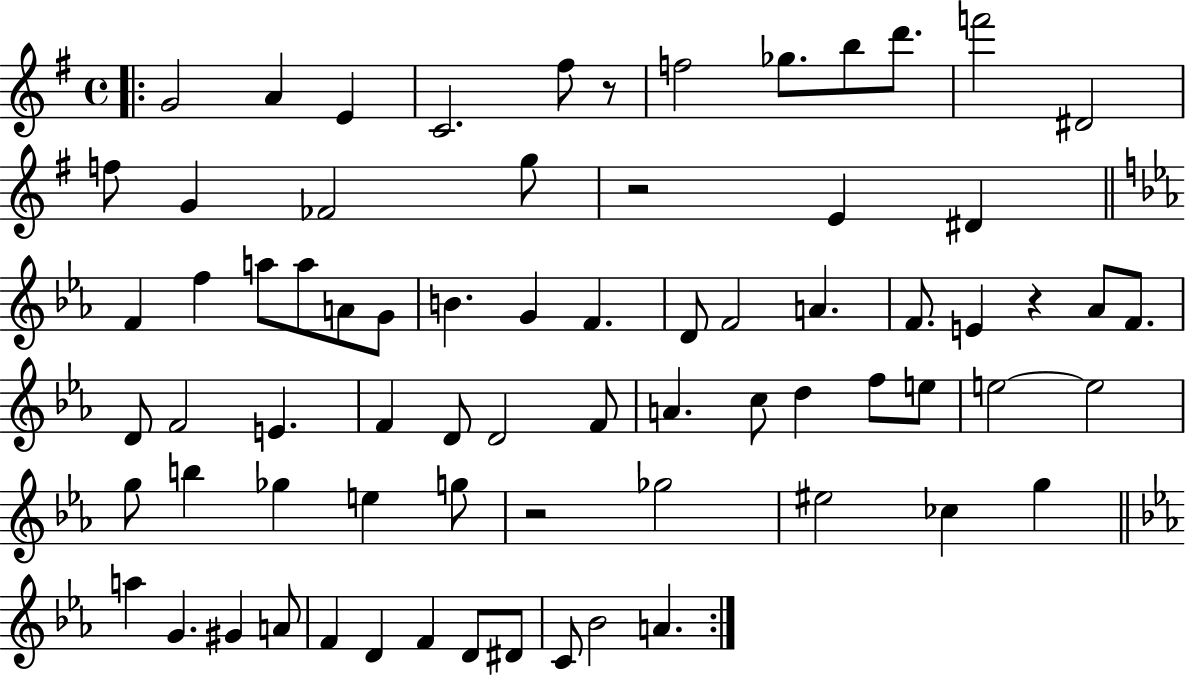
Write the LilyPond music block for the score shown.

{
  \clef treble
  \time 4/4
  \defaultTimeSignature
  \key g \major
  \repeat volta 2 { \bar ".|:" g'2 a'4 e'4 | c'2. fis''8 r8 | f''2 ges''8. b''8 d'''8. | f'''2 dis'2 | \break f''8 g'4 fes'2 g''8 | r2 e'4 dis'4 | \bar "||" \break \key ees \major f'4 f''4 a''8 a''8 a'8 g'8 | b'4. g'4 f'4. | d'8 f'2 a'4. | f'8. e'4 r4 aes'8 f'8. | \break d'8 f'2 e'4. | f'4 d'8 d'2 f'8 | a'4. c''8 d''4 f''8 e''8 | e''2~ e''2 | \break g''8 b''4 ges''4 e''4 g''8 | r2 ges''2 | eis''2 ces''4 g''4 | \bar "||" \break \key ees \major a''4 g'4. gis'4 a'8 | f'4 d'4 f'4 d'8 dis'8 | c'8 bes'2 a'4. | }
}